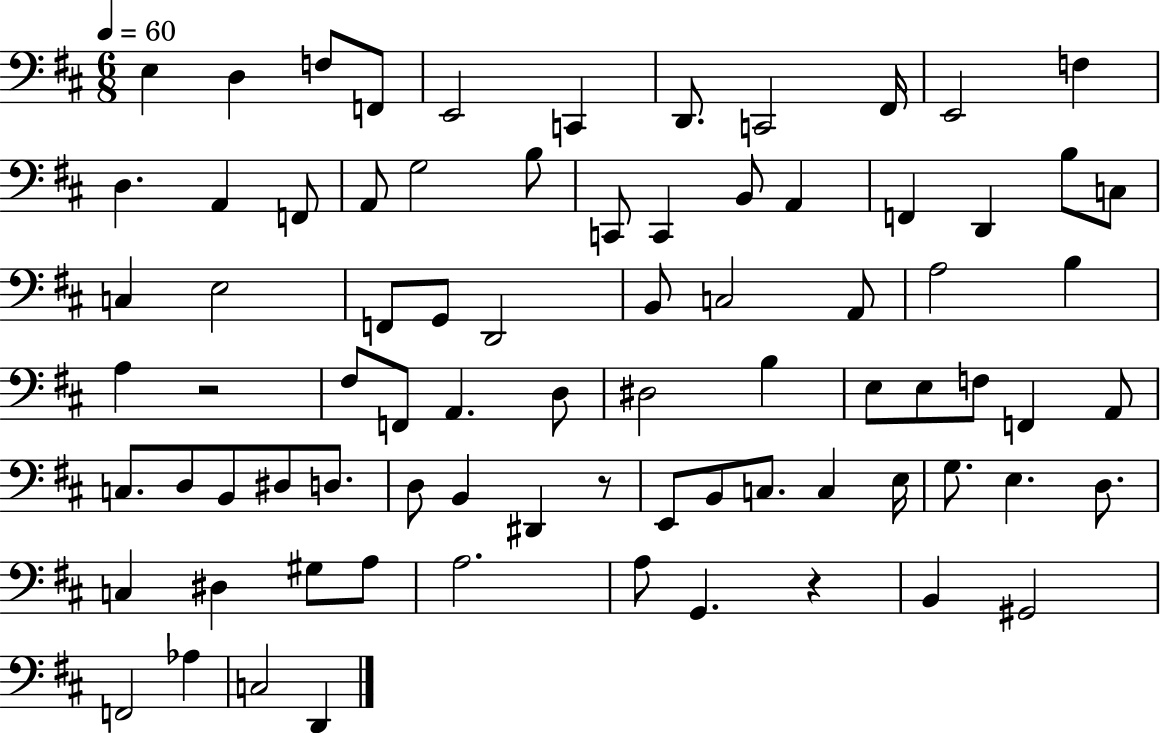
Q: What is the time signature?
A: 6/8